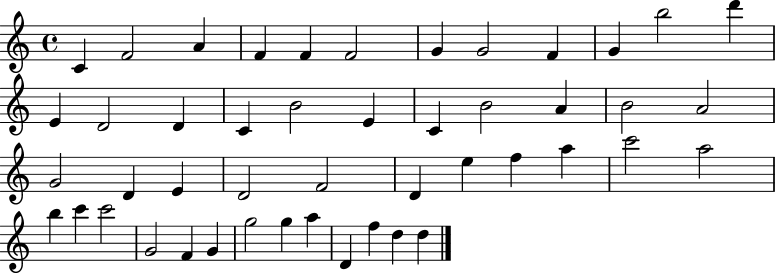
{
  \clef treble
  \time 4/4
  \defaultTimeSignature
  \key c \major
  c'4 f'2 a'4 | f'4 f'4 f'2 | g'4 g'2 f'4 | g'4 b''2 d'''4 | \break e'4 d'2 d'4 | c'4 b'2 e'4 | c'4 b'2 a'4 | b'2 a'2 | \break g'2 d'4 e'4 | d'2 f'2 | d'4 e''4 f''4 a''4 | c'''2 a''2 | \break b''4 c'''4 c'''2 | g'2 f'4 g'4 | g''2 g''4 a''4 | d'4 f''4 d''4 d''4 | \break \bar "|."
}